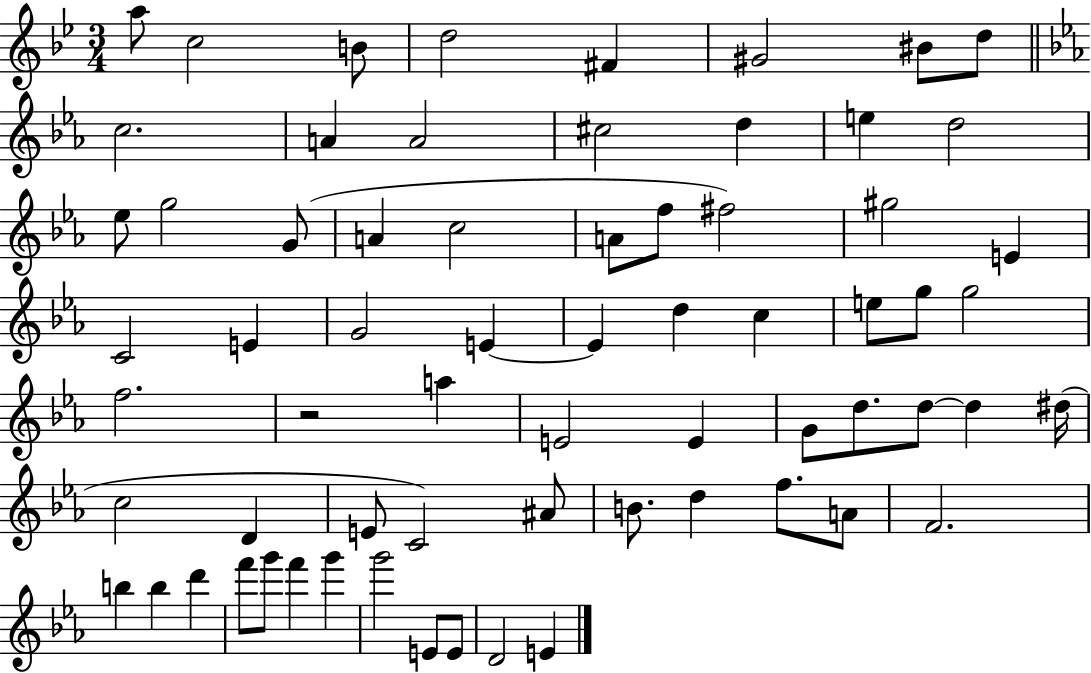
{
  \clef treble
  \numericTimeSignature
  \time 3/4
  \key bes \major
  a''8 c''2 b'8 | d''2 fis'4 | gis'2 bis'8 d''8 | \bar "||" \break \key c \minor c''2. | a'4 a'2 | cis''2 d''4 | e''4 d''2 | \break ees''8 g''2 g'8( | a'4 c''2 | a'8 f''8 fis''2) | gis''2 e'4 | \break c'2 e'4 | g'2 e'4~ | e'4 d''4 c''4 | e''8 g''8 g''2 | \break f''2. | r2 a''4 | e'2 e'4 | g'8 d''8. d''8~ d''4 dis''16( | \break c''2 d'4 | e'8 c'2) ais'8 | b'8. d''4 f''8. a'8 | f'2. | \break b''4 b''4 d'''4 | f'''8 g'''8 f'''4 g'''4 | g'''2 e'8 e'8 | d'2 e'4 | \break \bar "|."
}